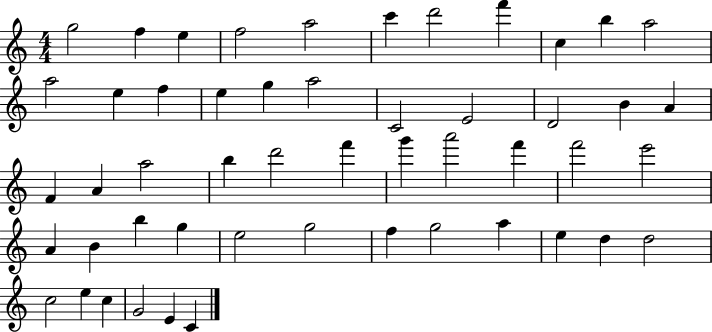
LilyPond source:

{
  \clef treble
  \numericTimeSignature
  \time 4/4
  \key c \major
  g''2 f''4 e''4 | f''2 a''2 | c'''4 d'''2 f'''4 | c''4 b''4 a''2 | \break a''2 e''4 f''4 | e''4 g''4 a''2 | c'2 e'2 | d'2 b'4 a'4 | \break f'4 a'4 a''2 | b''4 d'''2 f'''4 | g'''4 a'''2 f'''4 | f'''2 e'''2 | \break a'4 b'4 b''4 g''4 | e''2 g''2 | f''4 g''2 a''4 | e''4 d''4 d''2 | \break c''2 e''4 c''4 | g'2 e'4 c'4 | \bar "|."
}